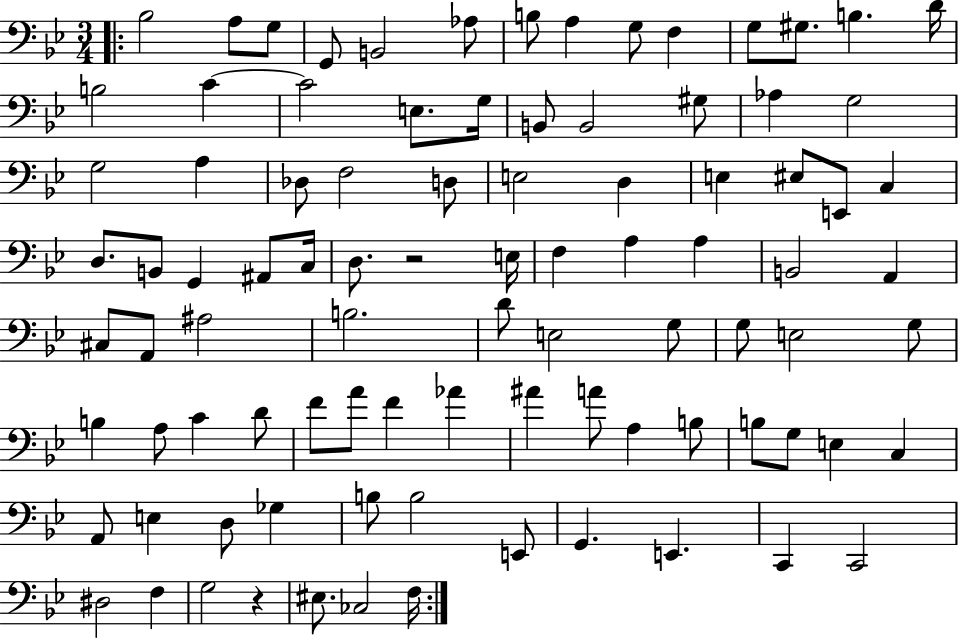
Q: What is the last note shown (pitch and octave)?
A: F3